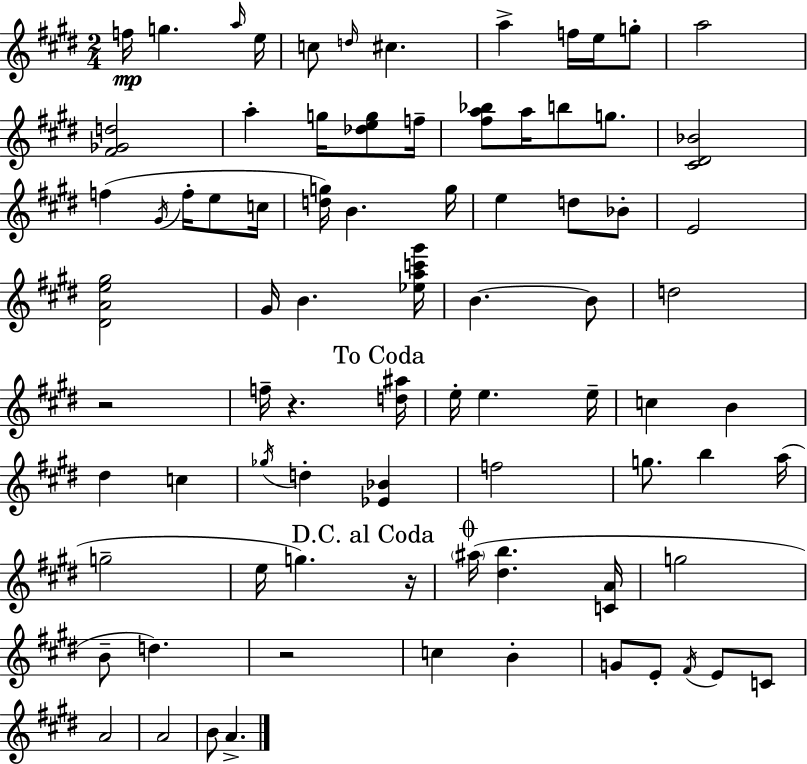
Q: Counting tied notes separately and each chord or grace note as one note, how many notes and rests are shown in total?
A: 81